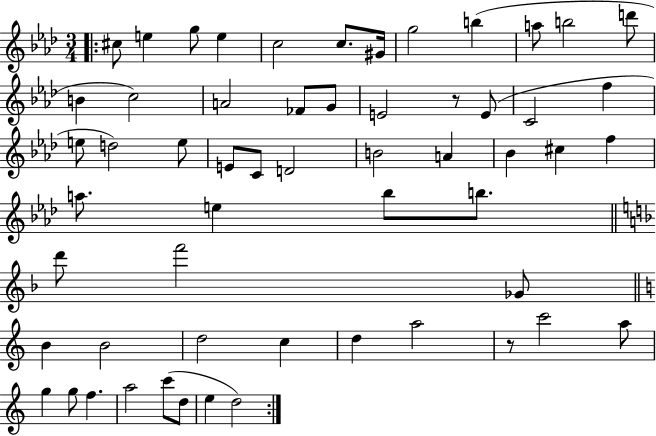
C#5/e E5/q G5/e E5/q C5/h C5/e. G#4/s G5/h B5/q A5/e B5/h D6/e B4/q C5/h A4/h Fb4/e G4/e E4/h R/e E4/e C4/h F5/q E5/e D5/h E5/e E4/e C4/e D4/h B4/h A4/q Bb4/q C#5/q F5/q A5/e. E5/q Bb5/e B5/e. D6/e F6/h Gb4/e B4/q B4/h D5/h C5/q D5/q A5/h R/e C6/h A5/e G5/q G5/e F5/q. A5/h C6/e D5/e E5/q D5/h